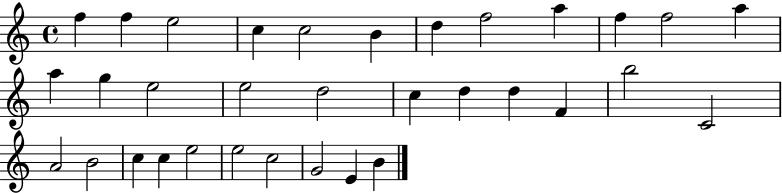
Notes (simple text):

F5/q F5/q E5/h C5/q C5/h B4/q D5/q F5/h A5/q F5/q F5/h A5/q A5/q G5/q E5/h E5/h D5/h C5/q D5/q D5/q F4/q B5/h C4/h A4/h B4/h C5/q C5/q E5/h E5/h C5/h G4/h E4/q B4/q